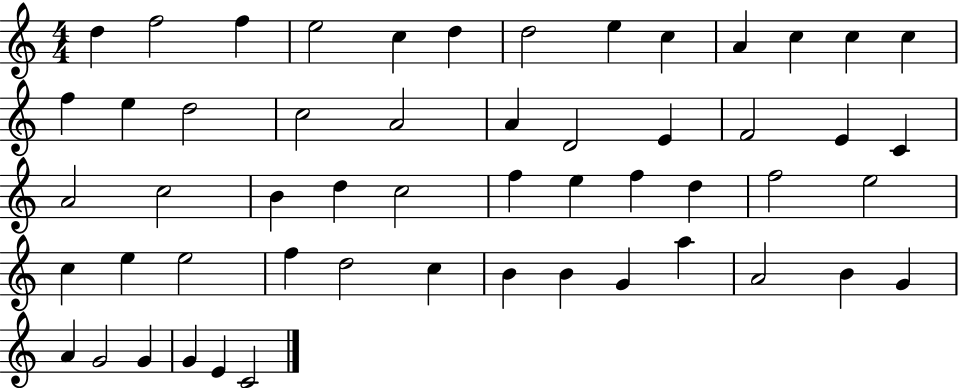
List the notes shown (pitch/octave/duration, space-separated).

D5/q F5/h F5/q E5/h C5/q D5/q D5/h E5/q C5/q A4/q C5/q C5/q C5/q F5/q E5/q D5/h C5/h A4/h A4/q D4/h E4/q F4/h E4/q C4/q A4/h C5/h B4/q D5/q C5/h F5/q E5/q F5/q D5/q F5/h E5/h C5/q E5/q E5/h F5/q D5/h C5/q B4/q B4/q G4/q A5/q A4/h B4/q G4/q A4/q G4/h G4/q G4/q E4/q C4/h